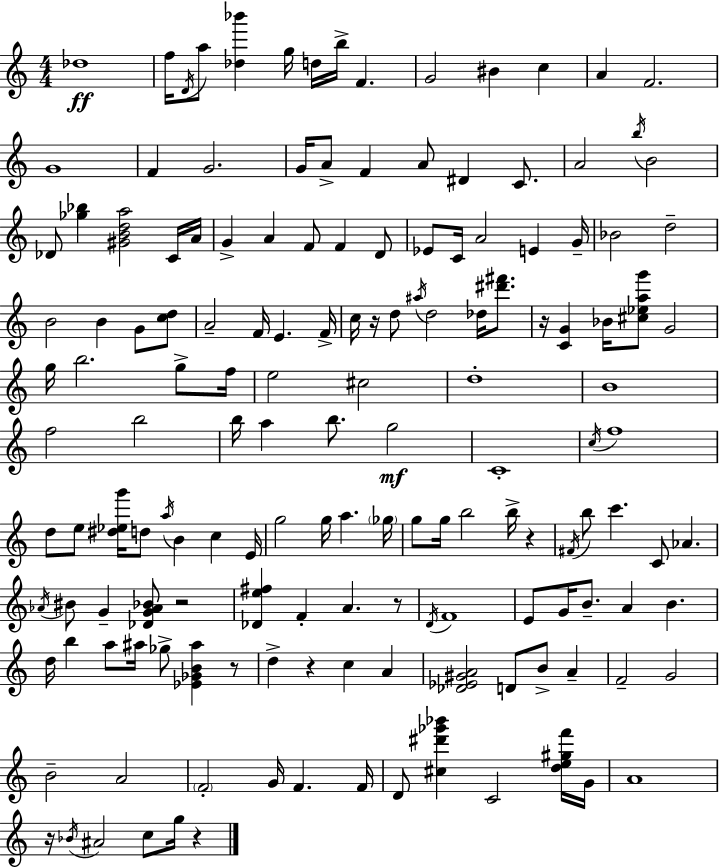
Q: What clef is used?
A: treble